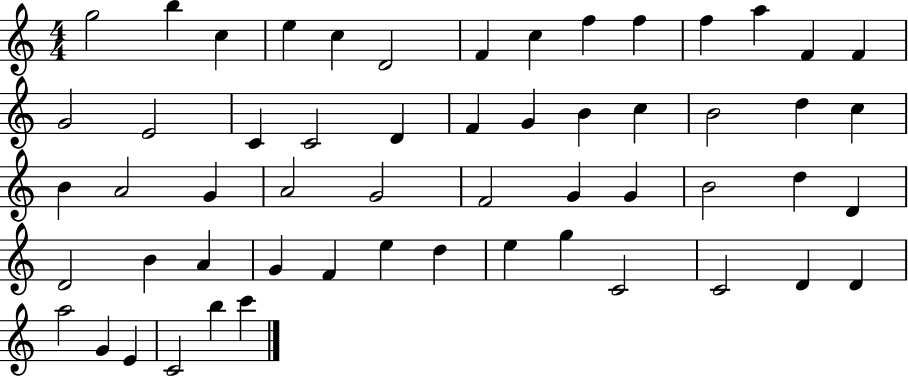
G5/h B5/q C5/q E5/q C5/q D4/h F4/q C5/q F5/q F5/q F5/q A5/q F4/q F4/q G4/h E4/h C4/q C4/h D4/q F4/q G4/q B4/q C5/q B4/h D5/q C5/q B4/q A4/h G4/q A4/h G4/h F4/h G4/q G4/q B4/h D5/q D4/q D4/h B4/q A4/q G4/q F4/q E5/q D5/q E5/q G5/q C4/h C4/h D4/q D4/q A5/h G4/q E4/q C4/h B5/q C6/q